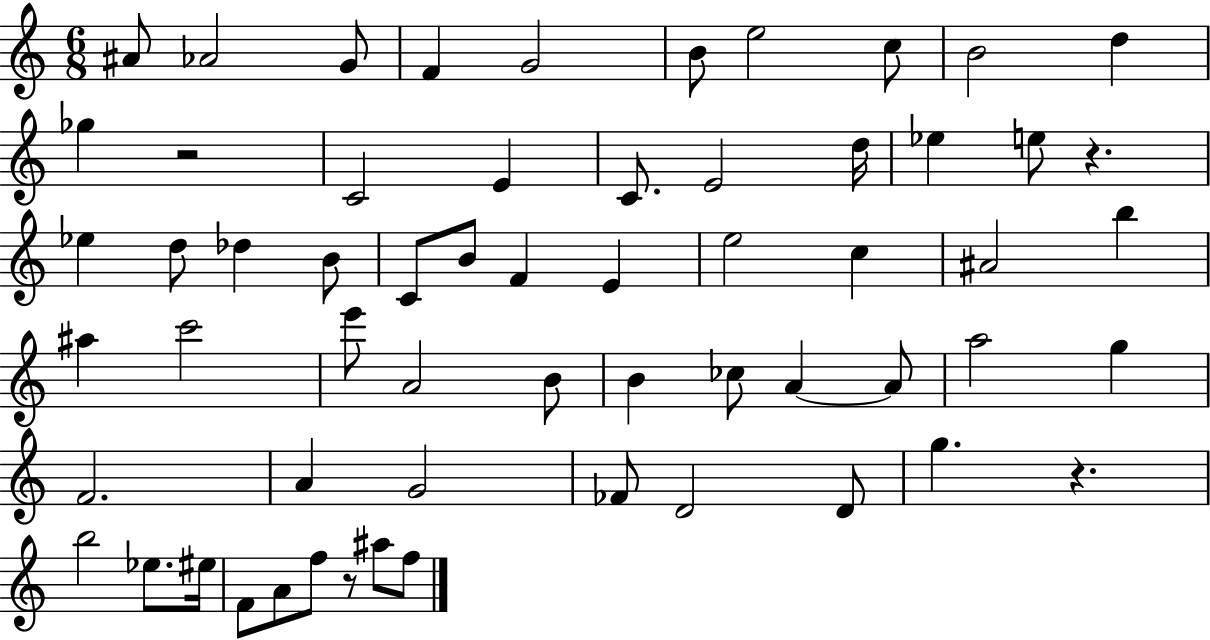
X:1
T:
M:6/8
L:1/8
K:C
^A _A4 G | F2 G4 | B e4 c | B4 d2 |
_g2 z4 | C4 E2 | C3/2 E4 d/2 | _e2 =e z3 |
_e2 d _d2 B | C B F2 E2 | e4 c2 | ^A4 b2 |
^a2 c'4 | e' A4 B | B2 _c A2- A | a4 g2 |
F6 | A2 G4 | _F D4 D | g3 z3 |
b4 _e3/2 ^e/2 | F A f z ^a f |]